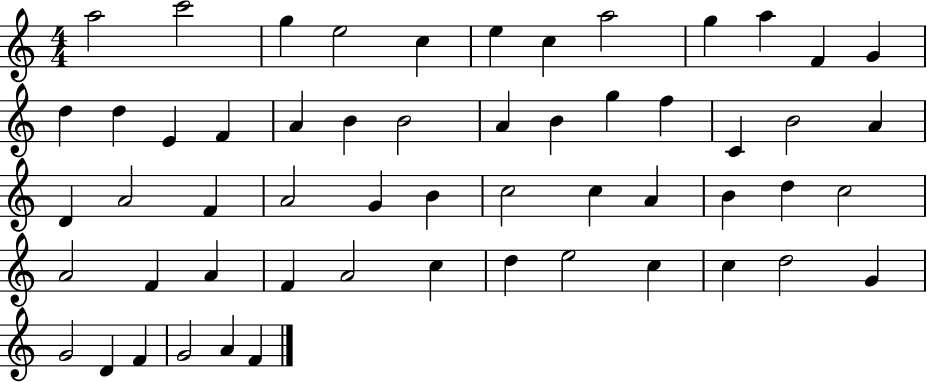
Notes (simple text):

A5/h C6/h G5/q E5/h C5/q E5/q C5/q A5/h G5/q A5/q F4/q G4/q D5/q D5/q E4/q F4/q A4/q B4/q B4/h A4/q B4/q G5/q F5/q C4/q B4/h A4/q D4/q A4/h F4/q A4/h G4/q B4/q C5/h C5/q A4/q B4/q D5/q C5/h A4/h F4/q A4/q F4/q A4/h C5/q D5/q E5/h C5/q C5/q D5/h G4/q G4/h D4/q F4/q G4/h A4/q F4/q